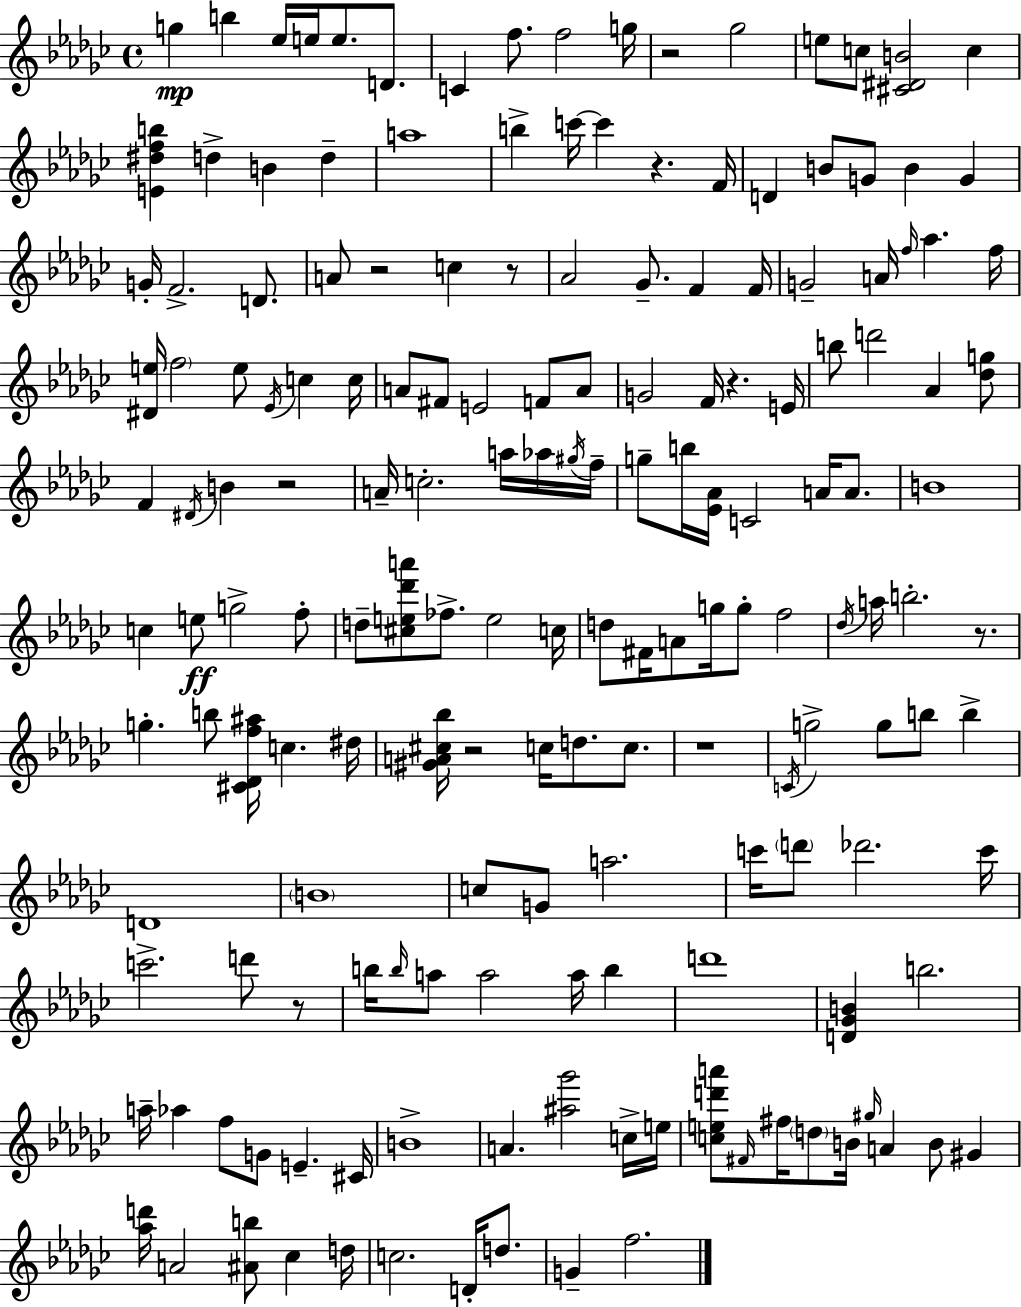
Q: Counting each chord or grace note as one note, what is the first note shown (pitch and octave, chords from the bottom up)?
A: G5